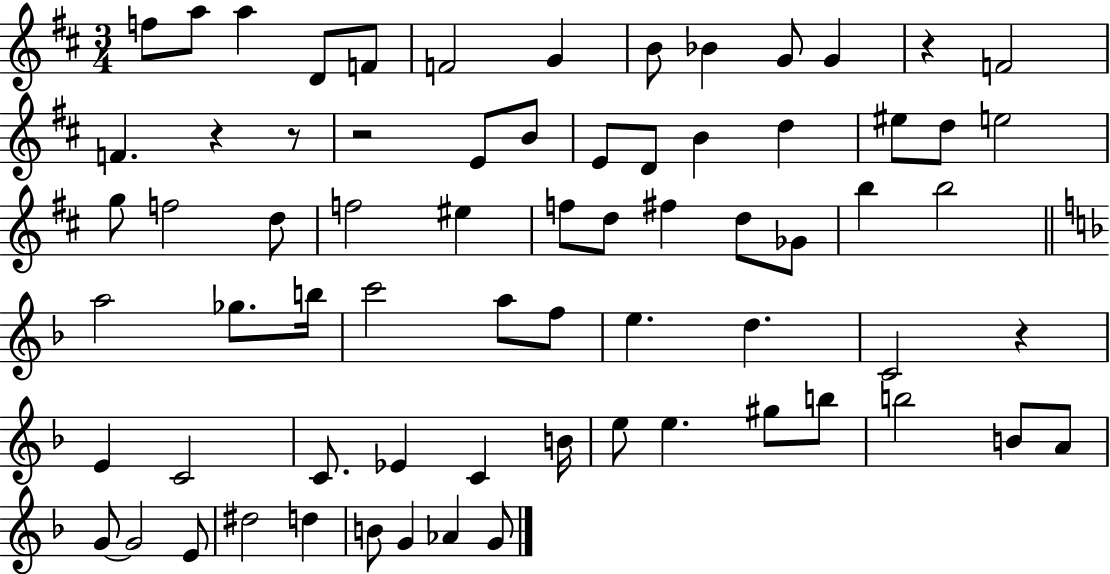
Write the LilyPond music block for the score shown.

{
  \clef treble
  \numericTimeSignature
  \time 3/4
  \key d \major
  f''8 a''8 a''4 d'8 f'8 | f'2 g'4 | b'8 bes'4 g'8 g'4 | r4 f'2 | \break f'4. r4 r8 | r2 e'8 b'8 | e'8 d'8 b'4 d''4 | eis''8 d''8 e''2 | \break g''8 f''2 d''8 | f''2 eis''4 | f''8 d''8 fis''4 d''8 ges'8 | b''4 b''2 | \break \bar "||" \break \key f \major a''2 ges''8. b''16 | c'''2 a''8 f''8 | e''4. d''4. | c'2 r4 | \break e'4 c'2 | c'8. ees'4 c'4 b'16 | e''8 e''4. gis''8 b''8 | b''2 b'8 a'8 | \break g'8~ g'2 e'8 | dis''2 d''4 | b'8 g'4 aes'4 g'8 | \bar "|."
}